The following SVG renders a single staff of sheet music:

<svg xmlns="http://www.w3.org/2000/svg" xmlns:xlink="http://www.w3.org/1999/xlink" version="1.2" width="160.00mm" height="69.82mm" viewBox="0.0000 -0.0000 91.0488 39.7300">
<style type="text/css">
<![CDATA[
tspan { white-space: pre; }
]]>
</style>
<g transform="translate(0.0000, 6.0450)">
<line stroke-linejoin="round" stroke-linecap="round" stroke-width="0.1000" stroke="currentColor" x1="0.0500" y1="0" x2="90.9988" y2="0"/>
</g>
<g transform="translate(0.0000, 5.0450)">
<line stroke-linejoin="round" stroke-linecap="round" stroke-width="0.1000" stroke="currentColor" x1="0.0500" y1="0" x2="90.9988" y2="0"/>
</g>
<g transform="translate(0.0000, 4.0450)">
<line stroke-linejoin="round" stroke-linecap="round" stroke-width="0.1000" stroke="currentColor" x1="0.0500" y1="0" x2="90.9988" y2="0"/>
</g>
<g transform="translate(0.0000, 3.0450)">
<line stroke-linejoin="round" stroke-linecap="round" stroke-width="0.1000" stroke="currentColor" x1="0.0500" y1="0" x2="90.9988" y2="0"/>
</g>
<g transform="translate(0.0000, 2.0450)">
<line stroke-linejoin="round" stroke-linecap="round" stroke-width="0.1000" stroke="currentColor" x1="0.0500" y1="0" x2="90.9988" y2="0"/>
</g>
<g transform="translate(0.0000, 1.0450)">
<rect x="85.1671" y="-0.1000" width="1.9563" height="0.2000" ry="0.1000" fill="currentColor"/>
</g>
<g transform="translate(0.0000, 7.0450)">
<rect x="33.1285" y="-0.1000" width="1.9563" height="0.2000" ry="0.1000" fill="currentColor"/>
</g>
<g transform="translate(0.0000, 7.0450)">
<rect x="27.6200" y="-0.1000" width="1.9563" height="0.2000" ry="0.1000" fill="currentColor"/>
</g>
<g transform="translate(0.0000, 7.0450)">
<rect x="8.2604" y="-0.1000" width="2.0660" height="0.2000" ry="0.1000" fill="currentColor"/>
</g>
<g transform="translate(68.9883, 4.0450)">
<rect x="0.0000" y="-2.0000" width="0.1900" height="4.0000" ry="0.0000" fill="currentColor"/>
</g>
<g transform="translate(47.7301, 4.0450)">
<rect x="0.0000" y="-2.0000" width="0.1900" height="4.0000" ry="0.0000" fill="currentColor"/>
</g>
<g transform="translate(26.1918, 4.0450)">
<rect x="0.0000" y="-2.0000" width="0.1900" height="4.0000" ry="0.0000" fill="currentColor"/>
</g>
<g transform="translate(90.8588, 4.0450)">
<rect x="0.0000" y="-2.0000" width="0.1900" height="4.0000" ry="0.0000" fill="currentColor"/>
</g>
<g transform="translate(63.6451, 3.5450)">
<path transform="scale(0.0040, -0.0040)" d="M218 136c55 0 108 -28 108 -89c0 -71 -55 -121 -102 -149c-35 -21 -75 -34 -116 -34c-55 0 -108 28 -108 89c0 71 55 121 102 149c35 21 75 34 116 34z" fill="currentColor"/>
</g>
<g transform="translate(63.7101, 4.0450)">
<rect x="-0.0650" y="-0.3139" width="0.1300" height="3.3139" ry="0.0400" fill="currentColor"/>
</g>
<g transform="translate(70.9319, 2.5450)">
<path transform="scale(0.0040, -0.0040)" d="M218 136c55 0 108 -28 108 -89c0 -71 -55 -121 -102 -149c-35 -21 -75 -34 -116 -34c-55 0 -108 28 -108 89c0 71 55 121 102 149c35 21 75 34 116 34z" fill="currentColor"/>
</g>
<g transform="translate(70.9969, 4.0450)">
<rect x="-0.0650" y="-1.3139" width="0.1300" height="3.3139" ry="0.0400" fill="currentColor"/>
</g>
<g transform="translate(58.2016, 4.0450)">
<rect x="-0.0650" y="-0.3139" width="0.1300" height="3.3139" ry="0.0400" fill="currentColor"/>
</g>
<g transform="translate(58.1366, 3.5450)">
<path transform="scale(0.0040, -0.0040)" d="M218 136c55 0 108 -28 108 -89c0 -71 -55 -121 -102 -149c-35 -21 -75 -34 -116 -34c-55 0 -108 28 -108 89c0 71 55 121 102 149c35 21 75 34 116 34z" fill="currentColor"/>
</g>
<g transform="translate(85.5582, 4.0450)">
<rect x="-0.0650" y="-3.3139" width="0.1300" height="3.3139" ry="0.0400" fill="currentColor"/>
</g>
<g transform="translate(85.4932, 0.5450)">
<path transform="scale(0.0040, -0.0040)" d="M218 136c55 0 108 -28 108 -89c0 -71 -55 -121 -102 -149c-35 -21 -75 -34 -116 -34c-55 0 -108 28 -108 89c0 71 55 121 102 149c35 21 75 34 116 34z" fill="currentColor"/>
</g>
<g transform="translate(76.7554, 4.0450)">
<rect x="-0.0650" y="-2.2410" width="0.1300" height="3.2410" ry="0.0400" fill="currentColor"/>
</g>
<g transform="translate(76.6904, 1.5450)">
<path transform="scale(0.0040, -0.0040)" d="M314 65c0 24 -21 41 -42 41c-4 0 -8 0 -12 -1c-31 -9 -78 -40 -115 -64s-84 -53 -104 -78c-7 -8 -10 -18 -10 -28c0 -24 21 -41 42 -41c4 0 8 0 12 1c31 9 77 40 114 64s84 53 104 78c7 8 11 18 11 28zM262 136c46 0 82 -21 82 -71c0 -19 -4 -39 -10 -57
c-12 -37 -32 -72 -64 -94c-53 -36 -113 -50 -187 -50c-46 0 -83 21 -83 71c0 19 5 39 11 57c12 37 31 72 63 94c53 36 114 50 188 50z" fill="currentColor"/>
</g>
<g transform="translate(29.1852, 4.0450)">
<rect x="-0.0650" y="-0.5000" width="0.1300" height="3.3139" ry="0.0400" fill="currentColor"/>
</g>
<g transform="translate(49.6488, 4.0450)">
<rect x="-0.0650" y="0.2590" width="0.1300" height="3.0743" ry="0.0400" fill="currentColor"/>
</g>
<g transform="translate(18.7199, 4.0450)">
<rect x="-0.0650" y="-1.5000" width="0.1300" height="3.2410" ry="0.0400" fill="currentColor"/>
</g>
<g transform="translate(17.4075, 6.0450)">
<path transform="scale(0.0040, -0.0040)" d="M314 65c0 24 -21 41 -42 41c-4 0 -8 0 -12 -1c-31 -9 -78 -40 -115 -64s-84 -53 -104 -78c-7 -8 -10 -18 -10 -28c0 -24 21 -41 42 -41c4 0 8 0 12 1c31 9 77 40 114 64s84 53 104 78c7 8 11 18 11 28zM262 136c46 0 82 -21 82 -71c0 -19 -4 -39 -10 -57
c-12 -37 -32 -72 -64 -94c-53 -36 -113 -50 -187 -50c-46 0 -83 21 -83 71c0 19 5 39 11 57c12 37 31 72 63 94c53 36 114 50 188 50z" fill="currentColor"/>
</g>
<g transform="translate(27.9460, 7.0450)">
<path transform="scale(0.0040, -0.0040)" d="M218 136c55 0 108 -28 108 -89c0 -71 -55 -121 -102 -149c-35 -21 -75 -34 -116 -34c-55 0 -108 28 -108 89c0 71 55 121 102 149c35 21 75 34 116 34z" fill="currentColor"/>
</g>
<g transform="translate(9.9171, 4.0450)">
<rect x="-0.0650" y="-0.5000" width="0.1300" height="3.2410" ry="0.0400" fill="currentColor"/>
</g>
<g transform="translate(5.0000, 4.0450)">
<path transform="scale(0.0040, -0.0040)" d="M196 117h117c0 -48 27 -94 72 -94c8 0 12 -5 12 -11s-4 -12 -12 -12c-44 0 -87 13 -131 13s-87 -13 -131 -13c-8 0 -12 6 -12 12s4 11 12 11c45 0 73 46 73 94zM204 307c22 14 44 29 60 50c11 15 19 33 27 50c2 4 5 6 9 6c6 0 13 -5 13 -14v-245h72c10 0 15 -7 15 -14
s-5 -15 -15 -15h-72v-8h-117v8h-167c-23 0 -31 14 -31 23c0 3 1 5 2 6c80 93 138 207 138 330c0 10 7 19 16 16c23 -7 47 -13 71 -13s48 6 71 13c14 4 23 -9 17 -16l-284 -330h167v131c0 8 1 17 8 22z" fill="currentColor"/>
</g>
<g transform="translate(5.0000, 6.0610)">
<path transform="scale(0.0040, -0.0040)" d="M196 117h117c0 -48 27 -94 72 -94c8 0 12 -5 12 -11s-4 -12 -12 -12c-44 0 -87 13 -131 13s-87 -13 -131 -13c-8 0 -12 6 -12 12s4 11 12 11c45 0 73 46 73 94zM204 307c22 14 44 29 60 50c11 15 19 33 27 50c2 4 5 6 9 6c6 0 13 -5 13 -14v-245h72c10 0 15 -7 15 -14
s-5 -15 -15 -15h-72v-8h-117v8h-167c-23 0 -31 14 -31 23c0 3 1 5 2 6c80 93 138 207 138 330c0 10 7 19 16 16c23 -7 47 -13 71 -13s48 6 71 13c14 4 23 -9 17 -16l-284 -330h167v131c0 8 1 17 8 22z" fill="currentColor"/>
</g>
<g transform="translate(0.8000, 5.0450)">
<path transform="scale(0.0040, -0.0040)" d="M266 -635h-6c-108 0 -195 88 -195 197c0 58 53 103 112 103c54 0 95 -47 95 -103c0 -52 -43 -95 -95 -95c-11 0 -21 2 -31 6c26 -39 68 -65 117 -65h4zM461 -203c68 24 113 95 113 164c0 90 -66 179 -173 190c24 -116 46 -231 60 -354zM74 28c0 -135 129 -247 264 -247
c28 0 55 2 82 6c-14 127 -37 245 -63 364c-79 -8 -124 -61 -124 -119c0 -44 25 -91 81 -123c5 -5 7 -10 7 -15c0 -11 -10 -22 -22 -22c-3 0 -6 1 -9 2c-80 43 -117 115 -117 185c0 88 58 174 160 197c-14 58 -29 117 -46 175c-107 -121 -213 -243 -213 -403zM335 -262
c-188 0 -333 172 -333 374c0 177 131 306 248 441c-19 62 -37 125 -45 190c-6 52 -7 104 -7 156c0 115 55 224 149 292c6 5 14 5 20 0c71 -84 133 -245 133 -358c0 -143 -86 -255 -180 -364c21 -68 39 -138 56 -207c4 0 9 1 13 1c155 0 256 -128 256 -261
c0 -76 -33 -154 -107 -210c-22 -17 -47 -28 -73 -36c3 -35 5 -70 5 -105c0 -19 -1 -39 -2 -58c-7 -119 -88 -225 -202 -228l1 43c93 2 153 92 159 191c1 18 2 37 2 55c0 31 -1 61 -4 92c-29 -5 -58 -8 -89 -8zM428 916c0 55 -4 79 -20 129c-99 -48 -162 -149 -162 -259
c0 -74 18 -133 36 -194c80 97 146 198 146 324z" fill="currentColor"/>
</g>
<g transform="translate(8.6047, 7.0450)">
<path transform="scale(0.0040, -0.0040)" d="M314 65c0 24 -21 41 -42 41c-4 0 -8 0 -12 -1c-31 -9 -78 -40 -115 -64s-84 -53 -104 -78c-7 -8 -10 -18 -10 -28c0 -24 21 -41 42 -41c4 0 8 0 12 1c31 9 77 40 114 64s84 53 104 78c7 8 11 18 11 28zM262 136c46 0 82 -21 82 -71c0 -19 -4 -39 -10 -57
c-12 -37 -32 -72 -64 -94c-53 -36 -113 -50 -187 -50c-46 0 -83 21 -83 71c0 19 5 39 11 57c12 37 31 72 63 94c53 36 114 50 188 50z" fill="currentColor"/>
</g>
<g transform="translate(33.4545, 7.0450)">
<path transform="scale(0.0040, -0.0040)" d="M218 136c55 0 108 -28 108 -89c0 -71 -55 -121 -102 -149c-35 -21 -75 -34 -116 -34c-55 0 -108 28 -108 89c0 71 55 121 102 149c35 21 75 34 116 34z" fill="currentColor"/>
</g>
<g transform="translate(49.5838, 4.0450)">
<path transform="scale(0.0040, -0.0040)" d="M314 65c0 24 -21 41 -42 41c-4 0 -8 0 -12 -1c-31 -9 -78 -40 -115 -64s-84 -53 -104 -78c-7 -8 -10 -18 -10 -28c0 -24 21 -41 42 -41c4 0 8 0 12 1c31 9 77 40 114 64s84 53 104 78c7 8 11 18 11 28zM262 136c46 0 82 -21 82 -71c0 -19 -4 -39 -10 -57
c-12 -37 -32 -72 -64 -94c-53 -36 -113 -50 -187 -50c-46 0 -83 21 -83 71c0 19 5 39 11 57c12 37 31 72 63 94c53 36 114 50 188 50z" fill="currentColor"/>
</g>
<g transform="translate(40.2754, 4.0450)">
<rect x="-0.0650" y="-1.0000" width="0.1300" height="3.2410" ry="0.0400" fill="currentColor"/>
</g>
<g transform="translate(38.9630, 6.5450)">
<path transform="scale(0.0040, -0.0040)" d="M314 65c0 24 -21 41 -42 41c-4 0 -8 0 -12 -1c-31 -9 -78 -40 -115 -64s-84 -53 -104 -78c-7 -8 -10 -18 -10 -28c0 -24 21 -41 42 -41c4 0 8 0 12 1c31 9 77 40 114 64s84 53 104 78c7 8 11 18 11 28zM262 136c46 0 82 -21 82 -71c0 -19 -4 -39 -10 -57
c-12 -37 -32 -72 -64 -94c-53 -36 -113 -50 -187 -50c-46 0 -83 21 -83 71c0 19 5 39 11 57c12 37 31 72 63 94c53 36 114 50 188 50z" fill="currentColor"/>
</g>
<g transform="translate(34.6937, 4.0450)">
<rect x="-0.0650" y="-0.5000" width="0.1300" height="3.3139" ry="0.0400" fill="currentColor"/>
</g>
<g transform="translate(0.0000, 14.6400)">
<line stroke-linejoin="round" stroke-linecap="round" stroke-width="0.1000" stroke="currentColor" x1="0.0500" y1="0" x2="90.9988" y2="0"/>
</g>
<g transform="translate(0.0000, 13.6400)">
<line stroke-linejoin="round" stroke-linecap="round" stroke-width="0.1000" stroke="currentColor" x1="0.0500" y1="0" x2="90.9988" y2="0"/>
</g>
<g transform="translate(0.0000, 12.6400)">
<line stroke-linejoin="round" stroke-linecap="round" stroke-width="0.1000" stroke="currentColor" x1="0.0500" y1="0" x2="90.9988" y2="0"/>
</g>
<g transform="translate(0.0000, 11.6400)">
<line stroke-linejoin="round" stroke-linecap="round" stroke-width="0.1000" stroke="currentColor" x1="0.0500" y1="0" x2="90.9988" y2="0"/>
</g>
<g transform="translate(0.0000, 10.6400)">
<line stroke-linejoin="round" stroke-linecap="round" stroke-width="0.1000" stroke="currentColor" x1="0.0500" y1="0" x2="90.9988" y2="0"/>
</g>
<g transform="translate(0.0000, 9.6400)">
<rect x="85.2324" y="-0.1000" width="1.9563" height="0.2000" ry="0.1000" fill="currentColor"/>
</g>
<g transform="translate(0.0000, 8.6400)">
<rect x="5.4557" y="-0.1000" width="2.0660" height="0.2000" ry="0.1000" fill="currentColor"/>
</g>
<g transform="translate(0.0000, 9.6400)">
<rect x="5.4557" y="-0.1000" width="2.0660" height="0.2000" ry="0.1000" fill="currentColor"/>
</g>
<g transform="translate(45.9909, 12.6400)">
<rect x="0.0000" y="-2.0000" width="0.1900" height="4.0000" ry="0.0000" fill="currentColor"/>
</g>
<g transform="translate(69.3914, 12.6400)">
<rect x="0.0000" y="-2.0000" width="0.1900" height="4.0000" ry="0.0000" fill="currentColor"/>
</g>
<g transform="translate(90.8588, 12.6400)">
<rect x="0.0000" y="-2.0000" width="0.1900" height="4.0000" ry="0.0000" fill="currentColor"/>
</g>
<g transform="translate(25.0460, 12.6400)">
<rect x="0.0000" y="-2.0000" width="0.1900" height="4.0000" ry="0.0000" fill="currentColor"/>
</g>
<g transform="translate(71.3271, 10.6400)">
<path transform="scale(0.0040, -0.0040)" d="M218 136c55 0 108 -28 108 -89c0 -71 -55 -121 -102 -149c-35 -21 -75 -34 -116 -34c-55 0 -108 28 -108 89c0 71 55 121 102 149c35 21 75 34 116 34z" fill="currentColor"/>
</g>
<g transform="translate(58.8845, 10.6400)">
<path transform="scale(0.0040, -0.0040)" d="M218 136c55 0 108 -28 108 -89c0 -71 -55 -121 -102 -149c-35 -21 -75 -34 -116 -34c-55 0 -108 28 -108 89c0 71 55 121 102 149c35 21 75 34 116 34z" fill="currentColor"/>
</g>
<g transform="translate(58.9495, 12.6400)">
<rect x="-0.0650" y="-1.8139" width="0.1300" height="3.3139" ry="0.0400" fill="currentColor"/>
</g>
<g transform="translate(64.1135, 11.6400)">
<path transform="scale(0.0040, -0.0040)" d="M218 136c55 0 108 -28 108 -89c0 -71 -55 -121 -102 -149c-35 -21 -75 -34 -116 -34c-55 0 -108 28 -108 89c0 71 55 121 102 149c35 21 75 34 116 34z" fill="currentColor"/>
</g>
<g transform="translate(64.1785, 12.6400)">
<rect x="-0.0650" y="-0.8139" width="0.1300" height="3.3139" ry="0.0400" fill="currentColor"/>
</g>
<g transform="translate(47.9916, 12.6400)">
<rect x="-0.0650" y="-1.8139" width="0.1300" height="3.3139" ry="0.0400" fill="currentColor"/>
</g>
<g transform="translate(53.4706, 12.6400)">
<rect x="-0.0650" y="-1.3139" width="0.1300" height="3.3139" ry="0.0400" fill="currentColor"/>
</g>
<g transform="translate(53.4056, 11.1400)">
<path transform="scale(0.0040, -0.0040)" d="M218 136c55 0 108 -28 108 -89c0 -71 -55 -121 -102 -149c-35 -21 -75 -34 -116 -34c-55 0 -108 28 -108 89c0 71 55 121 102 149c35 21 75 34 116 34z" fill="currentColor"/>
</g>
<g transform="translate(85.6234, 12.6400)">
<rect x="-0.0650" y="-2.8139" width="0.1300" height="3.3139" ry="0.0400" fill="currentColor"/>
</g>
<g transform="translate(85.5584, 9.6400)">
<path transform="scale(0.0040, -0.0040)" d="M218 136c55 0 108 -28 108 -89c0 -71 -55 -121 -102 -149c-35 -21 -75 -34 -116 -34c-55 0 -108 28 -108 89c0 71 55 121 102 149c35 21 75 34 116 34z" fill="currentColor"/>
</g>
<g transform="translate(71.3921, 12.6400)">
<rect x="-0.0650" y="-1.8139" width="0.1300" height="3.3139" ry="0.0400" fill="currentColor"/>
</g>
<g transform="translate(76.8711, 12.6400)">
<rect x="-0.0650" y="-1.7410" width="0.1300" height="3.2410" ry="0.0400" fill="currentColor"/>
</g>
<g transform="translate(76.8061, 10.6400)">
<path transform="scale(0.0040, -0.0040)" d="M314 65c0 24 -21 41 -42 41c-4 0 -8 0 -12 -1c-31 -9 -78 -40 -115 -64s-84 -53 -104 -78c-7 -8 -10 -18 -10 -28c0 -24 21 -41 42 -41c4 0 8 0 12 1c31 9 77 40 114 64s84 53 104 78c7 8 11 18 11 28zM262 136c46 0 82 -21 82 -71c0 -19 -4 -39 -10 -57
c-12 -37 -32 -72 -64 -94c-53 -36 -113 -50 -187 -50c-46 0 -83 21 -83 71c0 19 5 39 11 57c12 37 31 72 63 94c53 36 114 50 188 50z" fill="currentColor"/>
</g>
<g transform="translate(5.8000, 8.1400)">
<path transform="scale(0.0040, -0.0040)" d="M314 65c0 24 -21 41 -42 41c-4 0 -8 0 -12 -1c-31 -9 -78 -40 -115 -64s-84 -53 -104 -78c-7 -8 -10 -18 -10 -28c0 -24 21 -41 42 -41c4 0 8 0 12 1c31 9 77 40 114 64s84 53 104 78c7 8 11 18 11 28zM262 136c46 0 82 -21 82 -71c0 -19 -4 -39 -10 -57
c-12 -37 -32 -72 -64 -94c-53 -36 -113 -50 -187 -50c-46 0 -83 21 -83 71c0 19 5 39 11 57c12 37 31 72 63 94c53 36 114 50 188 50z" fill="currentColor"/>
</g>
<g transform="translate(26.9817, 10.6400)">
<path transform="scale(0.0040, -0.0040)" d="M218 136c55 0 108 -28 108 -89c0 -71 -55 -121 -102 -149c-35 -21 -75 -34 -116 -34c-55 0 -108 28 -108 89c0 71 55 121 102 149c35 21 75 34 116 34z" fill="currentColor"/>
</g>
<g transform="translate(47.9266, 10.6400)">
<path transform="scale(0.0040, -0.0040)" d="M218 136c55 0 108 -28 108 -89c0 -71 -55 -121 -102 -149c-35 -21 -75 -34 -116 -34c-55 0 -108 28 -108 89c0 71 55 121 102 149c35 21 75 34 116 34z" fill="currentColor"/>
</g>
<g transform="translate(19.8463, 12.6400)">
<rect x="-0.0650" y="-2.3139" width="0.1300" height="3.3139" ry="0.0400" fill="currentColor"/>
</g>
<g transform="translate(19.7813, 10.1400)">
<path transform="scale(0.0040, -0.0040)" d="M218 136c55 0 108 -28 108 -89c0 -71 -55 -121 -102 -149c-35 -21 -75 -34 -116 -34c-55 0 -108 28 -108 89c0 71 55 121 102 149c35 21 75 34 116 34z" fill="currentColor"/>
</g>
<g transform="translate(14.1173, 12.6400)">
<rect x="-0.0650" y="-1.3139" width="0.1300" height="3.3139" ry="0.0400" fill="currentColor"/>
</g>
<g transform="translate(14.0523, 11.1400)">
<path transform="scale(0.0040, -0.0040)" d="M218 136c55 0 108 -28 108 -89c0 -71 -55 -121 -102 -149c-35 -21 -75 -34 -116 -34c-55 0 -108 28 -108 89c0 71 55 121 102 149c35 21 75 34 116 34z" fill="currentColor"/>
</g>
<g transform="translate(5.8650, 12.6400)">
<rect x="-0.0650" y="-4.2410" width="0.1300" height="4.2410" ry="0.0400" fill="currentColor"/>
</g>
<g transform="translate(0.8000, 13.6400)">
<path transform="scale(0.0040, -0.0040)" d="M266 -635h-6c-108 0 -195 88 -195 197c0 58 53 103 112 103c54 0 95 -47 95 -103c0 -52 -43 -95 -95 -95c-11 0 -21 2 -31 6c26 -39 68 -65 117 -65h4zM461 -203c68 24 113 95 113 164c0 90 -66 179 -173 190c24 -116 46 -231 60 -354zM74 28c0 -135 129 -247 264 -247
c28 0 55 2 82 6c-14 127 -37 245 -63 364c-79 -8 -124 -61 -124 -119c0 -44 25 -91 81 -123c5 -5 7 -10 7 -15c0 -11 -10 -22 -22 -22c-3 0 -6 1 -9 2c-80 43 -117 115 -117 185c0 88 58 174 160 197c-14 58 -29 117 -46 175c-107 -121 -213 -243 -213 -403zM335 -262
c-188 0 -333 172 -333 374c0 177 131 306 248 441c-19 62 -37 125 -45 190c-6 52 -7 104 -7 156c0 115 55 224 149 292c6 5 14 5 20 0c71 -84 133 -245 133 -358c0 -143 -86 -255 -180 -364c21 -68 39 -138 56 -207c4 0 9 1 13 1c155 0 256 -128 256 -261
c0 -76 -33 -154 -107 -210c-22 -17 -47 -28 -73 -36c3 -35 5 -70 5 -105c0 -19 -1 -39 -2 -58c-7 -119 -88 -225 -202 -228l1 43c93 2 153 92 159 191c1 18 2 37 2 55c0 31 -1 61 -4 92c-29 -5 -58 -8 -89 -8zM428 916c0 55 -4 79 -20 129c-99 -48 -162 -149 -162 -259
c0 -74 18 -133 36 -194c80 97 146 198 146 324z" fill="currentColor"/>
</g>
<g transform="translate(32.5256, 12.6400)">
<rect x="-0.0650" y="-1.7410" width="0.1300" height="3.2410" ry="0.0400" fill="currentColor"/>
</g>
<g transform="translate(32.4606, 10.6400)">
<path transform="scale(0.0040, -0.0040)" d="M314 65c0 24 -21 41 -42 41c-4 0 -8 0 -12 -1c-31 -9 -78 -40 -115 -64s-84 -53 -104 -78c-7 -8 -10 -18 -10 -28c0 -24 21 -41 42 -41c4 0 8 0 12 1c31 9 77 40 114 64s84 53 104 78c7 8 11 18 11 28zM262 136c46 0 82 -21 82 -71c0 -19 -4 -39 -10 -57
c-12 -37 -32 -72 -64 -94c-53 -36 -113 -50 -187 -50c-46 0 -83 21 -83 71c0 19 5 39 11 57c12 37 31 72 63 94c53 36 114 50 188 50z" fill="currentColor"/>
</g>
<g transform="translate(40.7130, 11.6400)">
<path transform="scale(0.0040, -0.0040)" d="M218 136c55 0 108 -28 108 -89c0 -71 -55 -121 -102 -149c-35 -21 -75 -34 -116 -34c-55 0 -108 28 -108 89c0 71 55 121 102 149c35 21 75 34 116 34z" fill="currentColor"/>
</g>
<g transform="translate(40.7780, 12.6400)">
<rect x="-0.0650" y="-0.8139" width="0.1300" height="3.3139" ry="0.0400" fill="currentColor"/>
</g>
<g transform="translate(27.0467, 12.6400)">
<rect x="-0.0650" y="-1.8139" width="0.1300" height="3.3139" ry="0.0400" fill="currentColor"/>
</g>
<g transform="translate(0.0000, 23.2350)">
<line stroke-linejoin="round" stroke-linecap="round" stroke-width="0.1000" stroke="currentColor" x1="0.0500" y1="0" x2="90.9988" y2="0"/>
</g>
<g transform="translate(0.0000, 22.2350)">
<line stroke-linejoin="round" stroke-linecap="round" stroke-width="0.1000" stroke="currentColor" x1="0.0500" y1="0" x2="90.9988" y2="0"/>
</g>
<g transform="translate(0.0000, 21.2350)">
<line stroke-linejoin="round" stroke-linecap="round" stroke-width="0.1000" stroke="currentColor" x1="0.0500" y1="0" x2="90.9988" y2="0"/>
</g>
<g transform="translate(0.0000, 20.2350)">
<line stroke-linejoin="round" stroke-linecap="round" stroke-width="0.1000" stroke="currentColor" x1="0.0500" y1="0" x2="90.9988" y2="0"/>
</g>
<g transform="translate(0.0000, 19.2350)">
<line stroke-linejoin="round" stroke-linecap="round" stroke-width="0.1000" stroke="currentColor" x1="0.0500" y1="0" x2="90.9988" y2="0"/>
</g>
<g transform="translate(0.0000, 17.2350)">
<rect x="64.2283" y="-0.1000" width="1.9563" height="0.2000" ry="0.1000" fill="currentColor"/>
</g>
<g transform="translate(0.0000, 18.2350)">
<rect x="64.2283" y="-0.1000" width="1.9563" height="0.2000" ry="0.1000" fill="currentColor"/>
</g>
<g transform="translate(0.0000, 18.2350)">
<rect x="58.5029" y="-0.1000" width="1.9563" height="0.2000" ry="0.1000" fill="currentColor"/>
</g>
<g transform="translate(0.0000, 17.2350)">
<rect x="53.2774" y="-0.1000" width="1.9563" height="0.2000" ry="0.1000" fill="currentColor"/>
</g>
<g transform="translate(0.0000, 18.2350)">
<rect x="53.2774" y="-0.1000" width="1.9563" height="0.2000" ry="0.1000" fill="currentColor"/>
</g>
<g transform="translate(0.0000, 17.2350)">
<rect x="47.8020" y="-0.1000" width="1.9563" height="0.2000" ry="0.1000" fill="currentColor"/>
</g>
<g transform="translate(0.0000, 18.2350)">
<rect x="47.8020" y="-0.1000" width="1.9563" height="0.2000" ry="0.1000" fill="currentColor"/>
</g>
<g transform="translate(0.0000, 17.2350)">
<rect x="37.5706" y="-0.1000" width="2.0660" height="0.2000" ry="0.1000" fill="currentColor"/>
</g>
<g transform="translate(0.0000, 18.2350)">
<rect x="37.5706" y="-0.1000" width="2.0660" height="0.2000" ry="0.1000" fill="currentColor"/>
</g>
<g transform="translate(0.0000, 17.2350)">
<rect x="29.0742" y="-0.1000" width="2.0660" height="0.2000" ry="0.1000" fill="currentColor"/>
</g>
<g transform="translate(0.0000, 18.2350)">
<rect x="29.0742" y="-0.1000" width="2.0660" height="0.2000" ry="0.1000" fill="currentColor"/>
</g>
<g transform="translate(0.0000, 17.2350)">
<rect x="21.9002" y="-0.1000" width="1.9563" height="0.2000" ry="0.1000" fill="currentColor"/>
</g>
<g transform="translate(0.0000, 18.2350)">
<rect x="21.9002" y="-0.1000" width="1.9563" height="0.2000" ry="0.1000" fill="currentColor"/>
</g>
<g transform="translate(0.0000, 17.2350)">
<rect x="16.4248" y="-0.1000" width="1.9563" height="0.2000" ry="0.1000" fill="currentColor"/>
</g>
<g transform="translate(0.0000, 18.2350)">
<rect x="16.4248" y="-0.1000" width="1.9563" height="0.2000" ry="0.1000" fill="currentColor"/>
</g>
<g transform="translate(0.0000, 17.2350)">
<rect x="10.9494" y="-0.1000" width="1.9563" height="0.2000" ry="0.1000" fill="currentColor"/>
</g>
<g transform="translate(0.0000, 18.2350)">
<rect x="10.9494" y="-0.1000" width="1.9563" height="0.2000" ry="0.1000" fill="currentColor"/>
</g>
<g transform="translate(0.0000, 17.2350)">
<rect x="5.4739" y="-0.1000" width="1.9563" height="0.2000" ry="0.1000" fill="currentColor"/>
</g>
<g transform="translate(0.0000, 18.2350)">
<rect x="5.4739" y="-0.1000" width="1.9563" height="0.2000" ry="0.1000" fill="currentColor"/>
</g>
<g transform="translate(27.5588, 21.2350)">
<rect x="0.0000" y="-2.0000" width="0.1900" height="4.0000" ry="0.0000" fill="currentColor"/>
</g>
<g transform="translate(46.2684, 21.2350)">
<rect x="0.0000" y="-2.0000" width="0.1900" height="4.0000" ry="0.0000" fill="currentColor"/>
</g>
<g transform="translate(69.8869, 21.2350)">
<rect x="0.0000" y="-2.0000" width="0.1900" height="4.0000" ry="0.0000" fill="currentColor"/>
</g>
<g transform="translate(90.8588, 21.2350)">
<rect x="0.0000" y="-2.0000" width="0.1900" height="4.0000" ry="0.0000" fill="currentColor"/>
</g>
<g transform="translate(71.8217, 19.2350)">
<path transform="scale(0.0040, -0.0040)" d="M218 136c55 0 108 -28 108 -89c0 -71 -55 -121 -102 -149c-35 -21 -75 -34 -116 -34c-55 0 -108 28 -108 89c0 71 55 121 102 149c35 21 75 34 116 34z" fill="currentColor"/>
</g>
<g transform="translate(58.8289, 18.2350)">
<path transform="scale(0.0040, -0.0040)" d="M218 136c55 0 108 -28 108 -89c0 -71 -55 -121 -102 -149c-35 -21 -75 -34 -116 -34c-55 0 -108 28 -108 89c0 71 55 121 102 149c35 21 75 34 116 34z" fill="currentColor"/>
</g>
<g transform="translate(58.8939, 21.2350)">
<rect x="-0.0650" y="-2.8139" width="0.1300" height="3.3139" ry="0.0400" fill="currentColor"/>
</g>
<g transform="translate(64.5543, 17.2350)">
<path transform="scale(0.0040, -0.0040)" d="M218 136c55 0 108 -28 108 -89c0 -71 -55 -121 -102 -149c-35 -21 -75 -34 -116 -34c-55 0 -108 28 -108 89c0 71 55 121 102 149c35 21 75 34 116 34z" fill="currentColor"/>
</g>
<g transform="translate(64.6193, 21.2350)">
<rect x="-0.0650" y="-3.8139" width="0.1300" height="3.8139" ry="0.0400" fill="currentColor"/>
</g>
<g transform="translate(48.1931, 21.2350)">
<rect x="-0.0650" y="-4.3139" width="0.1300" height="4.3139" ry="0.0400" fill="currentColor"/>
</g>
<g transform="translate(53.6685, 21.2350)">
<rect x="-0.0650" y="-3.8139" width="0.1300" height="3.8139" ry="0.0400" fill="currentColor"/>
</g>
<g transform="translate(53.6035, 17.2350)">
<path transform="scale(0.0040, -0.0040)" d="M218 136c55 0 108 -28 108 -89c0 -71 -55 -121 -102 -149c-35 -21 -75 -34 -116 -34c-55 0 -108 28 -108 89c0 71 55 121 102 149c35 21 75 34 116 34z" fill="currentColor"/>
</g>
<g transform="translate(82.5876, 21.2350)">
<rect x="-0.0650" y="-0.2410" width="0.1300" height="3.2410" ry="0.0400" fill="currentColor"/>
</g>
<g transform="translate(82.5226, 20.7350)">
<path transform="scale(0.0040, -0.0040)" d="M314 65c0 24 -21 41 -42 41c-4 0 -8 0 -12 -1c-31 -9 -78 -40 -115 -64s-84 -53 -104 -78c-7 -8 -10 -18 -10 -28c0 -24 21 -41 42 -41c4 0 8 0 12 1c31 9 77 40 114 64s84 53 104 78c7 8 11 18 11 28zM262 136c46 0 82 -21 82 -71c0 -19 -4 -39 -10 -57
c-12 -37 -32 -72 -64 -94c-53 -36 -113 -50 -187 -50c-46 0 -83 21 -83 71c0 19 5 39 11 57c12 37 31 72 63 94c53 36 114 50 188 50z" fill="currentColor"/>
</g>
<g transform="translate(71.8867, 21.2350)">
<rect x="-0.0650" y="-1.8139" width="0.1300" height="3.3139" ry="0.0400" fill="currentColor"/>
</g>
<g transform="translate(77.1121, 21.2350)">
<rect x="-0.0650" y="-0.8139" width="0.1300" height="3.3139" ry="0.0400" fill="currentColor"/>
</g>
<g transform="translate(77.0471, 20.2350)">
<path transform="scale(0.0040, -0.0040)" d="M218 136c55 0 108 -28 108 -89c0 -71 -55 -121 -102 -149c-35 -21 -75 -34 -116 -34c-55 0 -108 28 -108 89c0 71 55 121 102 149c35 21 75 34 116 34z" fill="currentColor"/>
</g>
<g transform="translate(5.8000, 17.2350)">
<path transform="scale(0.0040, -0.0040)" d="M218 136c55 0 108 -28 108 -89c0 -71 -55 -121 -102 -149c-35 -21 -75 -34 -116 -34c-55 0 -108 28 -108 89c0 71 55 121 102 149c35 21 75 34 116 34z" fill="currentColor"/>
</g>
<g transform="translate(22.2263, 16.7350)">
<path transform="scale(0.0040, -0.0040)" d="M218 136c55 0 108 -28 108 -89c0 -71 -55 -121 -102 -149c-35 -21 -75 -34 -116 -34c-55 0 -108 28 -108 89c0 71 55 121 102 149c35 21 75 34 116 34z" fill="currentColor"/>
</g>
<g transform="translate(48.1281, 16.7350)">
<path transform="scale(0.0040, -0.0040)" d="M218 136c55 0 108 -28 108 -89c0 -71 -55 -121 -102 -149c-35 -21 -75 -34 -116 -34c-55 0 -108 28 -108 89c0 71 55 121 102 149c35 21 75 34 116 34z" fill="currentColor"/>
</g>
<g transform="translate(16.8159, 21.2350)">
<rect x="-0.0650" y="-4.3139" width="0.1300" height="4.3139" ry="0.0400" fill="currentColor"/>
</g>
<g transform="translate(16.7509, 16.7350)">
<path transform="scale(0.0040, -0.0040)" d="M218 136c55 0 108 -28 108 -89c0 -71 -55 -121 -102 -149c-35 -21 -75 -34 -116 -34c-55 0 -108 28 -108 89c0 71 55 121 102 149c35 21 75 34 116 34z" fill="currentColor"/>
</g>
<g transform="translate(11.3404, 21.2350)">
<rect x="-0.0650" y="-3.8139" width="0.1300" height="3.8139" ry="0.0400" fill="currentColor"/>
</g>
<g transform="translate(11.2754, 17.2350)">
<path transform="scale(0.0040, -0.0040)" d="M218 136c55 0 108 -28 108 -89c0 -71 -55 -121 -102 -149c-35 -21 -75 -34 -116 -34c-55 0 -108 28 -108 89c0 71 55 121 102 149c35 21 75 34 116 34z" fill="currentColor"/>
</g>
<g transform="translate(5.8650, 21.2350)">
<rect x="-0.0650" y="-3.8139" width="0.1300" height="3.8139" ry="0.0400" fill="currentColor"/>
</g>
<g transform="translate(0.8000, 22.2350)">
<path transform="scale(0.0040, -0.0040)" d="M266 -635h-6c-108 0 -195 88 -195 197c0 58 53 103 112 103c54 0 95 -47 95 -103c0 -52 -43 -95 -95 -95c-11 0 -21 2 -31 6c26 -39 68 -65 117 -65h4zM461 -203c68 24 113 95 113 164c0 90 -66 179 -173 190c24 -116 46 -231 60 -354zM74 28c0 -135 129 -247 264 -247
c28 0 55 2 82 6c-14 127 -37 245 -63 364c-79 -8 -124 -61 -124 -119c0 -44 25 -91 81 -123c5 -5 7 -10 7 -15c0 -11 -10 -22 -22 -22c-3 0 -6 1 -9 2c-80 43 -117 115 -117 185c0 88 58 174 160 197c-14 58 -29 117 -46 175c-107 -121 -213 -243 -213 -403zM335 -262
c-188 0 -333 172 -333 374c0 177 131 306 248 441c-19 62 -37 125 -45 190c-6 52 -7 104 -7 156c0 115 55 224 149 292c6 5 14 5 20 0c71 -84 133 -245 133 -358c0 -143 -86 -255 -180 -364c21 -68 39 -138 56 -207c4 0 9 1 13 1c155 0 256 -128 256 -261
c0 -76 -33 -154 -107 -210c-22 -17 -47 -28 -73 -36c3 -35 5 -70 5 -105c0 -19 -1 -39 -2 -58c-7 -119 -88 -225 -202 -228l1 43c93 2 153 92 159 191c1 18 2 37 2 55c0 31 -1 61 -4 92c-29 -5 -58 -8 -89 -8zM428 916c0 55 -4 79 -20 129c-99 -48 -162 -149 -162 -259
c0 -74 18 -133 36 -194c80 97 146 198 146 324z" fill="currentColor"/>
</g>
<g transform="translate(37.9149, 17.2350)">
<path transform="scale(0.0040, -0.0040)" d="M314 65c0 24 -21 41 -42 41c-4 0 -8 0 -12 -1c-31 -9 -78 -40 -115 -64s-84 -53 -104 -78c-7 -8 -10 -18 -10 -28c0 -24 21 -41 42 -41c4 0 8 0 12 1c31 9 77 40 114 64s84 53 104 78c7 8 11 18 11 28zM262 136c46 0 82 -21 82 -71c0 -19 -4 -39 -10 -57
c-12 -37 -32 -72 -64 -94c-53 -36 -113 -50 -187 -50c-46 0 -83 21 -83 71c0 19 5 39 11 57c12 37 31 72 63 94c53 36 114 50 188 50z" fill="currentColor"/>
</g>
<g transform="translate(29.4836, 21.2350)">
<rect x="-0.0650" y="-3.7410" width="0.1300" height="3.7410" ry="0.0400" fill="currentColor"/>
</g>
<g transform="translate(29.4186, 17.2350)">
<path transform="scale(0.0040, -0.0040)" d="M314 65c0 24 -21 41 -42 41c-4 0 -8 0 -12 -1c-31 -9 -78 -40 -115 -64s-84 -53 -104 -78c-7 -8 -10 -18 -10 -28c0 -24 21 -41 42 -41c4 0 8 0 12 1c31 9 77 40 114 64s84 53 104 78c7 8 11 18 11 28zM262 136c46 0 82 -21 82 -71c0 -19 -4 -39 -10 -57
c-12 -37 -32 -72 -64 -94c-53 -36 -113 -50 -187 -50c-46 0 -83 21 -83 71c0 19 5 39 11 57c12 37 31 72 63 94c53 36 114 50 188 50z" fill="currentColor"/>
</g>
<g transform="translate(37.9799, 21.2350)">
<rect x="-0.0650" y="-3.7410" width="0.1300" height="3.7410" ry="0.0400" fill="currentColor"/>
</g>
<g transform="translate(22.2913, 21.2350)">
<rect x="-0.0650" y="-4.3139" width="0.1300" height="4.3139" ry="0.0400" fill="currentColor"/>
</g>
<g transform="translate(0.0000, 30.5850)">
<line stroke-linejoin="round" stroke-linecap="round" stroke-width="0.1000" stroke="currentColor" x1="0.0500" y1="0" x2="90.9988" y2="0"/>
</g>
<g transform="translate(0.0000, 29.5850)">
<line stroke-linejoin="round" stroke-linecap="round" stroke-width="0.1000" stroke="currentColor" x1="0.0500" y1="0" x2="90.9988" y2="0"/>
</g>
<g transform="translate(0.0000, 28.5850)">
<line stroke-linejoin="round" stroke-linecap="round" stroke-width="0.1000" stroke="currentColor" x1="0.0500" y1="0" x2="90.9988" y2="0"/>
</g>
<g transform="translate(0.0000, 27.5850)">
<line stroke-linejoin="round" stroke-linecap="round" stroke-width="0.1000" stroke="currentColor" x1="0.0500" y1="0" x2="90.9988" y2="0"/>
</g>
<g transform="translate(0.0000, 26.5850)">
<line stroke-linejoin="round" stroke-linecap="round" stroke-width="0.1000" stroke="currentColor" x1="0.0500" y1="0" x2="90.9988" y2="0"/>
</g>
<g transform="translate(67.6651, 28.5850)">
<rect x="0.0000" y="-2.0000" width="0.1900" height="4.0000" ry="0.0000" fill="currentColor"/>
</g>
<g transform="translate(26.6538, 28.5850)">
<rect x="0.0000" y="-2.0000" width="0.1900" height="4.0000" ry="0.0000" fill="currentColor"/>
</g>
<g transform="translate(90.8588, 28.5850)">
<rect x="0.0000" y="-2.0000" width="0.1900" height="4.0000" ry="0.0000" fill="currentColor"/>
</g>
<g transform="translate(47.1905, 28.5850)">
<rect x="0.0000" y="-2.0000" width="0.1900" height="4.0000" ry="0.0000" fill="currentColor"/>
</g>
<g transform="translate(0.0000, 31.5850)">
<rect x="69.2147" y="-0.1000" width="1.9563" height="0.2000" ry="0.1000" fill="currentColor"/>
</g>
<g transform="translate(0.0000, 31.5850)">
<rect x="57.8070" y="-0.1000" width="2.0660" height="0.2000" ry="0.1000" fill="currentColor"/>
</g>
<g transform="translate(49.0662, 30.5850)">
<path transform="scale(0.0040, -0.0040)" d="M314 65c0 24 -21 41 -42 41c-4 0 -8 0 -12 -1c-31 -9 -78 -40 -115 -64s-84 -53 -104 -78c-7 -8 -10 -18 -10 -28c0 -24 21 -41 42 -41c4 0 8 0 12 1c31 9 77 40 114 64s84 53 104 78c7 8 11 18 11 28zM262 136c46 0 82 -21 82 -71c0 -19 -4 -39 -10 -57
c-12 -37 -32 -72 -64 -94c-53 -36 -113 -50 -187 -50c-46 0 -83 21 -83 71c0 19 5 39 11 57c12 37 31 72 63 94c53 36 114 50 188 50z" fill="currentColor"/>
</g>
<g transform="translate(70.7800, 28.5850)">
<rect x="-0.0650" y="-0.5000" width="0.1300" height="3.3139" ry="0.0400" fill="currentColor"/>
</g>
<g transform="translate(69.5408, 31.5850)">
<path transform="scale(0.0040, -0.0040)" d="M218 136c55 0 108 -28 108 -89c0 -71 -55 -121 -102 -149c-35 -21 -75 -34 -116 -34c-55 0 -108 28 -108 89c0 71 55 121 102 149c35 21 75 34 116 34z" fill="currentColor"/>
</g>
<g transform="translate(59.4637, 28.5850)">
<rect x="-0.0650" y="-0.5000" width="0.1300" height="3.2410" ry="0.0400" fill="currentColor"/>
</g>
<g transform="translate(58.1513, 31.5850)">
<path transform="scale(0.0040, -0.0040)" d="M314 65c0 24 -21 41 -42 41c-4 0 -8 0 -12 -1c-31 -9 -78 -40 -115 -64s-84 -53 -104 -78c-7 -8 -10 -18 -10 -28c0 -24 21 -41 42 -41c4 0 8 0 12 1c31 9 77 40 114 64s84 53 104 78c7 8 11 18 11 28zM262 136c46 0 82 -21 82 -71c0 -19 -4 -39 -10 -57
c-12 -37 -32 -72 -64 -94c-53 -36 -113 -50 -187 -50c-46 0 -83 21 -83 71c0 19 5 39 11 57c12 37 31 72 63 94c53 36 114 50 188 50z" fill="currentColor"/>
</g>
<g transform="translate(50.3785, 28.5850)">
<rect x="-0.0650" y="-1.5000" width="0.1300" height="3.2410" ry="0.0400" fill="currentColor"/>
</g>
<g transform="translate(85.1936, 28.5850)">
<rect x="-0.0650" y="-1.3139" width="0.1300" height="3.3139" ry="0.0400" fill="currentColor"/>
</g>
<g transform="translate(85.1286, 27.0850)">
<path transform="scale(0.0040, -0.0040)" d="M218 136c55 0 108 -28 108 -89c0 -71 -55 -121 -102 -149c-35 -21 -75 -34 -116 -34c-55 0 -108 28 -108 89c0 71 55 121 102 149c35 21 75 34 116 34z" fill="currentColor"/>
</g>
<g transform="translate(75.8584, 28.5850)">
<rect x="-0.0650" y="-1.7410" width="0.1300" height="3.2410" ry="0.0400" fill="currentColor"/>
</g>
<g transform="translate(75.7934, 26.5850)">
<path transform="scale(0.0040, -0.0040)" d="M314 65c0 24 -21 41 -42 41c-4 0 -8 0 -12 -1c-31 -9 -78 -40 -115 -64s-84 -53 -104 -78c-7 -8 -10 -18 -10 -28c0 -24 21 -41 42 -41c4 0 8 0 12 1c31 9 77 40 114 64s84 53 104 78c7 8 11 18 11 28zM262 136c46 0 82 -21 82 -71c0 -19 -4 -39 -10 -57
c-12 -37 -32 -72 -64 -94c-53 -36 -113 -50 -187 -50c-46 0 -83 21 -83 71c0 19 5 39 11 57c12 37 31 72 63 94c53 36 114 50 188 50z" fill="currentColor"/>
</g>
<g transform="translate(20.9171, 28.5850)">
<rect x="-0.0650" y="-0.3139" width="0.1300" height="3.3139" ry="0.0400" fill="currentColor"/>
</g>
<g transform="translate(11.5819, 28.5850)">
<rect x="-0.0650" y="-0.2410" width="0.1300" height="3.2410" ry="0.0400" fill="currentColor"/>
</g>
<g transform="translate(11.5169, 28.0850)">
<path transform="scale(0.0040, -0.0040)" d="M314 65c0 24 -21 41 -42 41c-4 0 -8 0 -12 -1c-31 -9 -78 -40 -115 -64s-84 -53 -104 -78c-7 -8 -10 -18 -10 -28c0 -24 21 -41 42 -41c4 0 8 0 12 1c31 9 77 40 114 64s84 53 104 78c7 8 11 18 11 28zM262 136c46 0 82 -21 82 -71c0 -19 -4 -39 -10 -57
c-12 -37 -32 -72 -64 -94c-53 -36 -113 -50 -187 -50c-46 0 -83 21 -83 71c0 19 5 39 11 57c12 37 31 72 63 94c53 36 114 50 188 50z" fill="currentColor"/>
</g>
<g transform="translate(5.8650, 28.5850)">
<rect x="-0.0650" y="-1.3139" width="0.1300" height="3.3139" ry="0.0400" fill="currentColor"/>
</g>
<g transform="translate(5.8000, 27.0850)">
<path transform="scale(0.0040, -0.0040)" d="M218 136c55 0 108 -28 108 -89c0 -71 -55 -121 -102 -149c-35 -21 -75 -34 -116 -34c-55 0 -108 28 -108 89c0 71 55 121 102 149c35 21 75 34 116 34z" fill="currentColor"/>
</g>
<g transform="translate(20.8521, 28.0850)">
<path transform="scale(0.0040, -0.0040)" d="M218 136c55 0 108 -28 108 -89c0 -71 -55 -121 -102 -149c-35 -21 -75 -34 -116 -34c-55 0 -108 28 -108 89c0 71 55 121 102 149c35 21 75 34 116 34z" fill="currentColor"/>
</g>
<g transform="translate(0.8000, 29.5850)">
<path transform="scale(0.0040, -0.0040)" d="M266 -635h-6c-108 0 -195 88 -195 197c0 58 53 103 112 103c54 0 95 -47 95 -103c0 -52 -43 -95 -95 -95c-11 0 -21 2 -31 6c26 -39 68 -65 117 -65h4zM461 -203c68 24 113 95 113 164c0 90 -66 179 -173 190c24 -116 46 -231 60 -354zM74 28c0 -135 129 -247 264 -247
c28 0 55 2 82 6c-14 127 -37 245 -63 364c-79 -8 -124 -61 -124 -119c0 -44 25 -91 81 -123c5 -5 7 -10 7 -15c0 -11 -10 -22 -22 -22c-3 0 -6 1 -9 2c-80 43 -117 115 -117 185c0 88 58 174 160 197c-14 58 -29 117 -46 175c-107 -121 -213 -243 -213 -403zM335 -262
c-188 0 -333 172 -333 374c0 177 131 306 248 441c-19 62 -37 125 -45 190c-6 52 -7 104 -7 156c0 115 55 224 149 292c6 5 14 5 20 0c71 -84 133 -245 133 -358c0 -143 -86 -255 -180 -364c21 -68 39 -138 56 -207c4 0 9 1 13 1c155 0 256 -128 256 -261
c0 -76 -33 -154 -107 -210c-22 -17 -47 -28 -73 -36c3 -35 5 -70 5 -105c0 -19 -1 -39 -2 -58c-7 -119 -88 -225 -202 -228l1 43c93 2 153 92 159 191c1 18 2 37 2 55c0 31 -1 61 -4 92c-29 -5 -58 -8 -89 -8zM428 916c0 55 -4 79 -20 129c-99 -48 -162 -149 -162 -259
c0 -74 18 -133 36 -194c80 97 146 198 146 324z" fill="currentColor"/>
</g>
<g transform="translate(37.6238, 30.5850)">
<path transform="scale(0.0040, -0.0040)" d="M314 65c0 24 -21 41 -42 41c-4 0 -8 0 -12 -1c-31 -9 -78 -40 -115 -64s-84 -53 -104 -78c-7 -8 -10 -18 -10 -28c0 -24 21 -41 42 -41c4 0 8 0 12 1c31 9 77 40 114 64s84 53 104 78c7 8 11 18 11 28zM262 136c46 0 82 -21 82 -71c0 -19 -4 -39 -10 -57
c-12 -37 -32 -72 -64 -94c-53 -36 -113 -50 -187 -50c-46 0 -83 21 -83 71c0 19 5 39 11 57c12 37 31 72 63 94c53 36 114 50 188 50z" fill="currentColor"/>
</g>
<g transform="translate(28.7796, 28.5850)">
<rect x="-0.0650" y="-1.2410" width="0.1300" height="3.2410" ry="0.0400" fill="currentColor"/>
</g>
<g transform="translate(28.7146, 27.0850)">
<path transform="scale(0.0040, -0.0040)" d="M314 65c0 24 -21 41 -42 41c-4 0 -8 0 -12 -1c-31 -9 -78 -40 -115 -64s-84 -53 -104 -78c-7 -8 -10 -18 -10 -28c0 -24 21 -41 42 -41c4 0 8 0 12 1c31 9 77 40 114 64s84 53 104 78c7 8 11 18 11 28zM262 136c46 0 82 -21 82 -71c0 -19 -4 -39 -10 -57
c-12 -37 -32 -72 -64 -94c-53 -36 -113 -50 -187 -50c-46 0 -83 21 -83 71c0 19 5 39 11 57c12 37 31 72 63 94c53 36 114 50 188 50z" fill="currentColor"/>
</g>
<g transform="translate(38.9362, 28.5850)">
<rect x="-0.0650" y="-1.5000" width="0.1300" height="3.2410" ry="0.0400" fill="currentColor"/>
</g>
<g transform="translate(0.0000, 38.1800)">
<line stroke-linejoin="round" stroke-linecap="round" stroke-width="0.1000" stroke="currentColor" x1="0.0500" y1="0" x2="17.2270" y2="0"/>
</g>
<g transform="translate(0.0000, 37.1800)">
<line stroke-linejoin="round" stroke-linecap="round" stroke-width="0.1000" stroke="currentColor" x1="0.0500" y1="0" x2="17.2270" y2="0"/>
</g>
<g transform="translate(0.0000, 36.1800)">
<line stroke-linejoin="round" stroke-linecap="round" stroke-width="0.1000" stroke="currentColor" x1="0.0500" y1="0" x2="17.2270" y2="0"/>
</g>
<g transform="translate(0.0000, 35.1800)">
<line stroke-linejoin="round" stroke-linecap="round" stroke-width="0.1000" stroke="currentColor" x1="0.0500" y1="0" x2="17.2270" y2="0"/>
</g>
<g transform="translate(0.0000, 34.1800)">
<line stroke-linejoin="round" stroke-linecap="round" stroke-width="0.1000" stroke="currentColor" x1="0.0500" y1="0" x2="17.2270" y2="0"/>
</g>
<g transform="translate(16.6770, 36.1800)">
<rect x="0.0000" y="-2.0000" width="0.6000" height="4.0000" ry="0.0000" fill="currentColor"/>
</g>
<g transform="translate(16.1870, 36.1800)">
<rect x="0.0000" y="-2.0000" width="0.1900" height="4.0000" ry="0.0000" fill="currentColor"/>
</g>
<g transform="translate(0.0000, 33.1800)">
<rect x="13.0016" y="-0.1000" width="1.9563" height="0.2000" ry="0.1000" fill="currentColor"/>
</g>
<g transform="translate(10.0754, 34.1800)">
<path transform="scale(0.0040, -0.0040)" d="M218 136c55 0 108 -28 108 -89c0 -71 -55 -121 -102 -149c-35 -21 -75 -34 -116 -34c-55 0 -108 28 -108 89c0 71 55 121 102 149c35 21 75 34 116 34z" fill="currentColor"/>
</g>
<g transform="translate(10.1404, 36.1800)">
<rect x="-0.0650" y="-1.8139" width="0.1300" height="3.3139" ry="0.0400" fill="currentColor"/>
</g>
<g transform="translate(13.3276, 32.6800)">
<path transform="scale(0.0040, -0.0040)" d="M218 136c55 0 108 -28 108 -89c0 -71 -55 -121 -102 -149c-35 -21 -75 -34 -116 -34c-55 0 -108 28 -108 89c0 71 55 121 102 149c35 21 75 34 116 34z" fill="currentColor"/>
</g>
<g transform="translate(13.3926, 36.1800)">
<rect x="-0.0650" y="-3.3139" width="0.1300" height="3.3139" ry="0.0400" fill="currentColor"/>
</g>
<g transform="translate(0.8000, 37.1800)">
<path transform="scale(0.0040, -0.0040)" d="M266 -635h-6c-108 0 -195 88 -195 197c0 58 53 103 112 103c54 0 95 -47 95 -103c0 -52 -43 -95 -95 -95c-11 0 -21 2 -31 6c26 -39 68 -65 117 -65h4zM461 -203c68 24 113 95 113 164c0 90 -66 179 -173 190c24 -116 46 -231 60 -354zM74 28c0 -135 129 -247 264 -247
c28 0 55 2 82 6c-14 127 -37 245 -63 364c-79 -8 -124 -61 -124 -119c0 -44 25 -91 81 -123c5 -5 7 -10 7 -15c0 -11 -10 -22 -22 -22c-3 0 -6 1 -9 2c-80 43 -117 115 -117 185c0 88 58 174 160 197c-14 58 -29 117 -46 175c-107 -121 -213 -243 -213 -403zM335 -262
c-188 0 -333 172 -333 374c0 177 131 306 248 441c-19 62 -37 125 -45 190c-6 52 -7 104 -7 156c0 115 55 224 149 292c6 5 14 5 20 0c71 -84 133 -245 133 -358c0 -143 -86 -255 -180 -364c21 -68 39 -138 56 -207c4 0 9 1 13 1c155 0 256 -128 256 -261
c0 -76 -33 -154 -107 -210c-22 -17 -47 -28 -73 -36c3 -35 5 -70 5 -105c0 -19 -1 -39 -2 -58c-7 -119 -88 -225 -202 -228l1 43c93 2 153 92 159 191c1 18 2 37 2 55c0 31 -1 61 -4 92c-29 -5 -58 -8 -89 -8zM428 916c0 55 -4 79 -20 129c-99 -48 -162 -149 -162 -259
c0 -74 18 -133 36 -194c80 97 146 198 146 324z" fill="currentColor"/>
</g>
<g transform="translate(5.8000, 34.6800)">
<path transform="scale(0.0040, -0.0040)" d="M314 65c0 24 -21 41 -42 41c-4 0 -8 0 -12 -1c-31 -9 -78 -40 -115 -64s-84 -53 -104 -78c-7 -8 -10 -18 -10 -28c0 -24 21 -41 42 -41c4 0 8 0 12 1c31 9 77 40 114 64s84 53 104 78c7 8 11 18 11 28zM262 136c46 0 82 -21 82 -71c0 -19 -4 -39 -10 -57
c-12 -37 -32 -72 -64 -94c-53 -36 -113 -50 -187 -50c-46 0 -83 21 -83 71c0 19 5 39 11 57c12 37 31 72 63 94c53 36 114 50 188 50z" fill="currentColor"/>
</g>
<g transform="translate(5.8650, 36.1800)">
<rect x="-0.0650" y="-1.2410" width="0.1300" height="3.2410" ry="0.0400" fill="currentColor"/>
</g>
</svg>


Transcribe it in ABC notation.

X:1
T:
M:4/4
L:1/8
K:C
C4 E4 | C2 C2 D4 | B4 c2 c2 | e2 g4 b2 |
d'4 e2 g2 | f2 f4 d2 | f2 e2 f2 d2 | f2 f4 a2 |
c'2 c'2 d'2 d'2 | c'4 c'4 | d'2 c'2 a2 c'2 | f2 d2 c4 |
e2 c4 c2 | e4 E4 | E4 C4 | C2 f4 e2 |
e4 f2 b2 |]